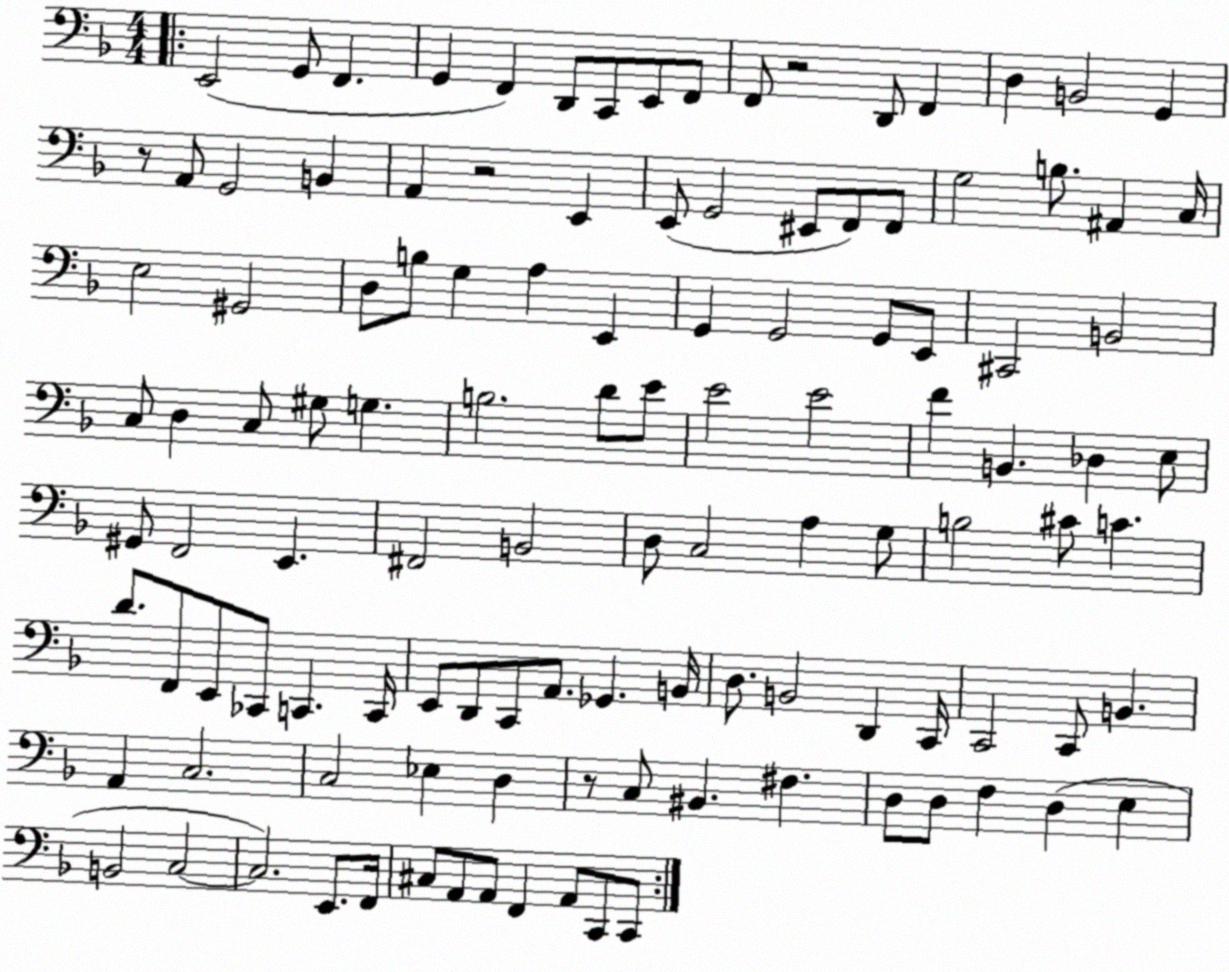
X:1
T:
M:4/4
L:1/8
K:F clef=bass
|: (E,,4 G,, F,,3 | G,,2 F,,2) D,, C,, E,, F,, | F,, z4 D,, F,,2 | D,2 =B,,4 G,,2 |
z A,, G,,4 =B,,2 | A,,2 z4 E,,2 | (E,, G,,4 ^E,, F,,) F,, | G,4 =B,3/2 ^A,,2 C,/2 |
E,4 ^G,,4 | D, =B, G,2 A,2 E,,2 | G,,2 G,,4 G,, E,, | ^C,,4 =B,,4 |
C, D,2 C, ^G, =G,3 | =B,6 D E | E4 E4 | F2 =B,,3 _D,2 E, |
^G,, F,,4 E,,3 | ^F,,4 =B,,4 | D, C,4 A,2 G, | =B,4 ^C =C3 |
D3/2 F,, E,, _C,, =C,,3 =C,,/2 | E,, D,, C,, A,,3/2 _G,,3 =B,,/2 | D,3/2 =B,,4 D,,2 C,,/2 | C,,4 C,, =B,,3 |
A,,2 C,6 | C,4 _E,2 D,2 | z C, ^B,,3 ^F,3 | D, D, F,2 (D,2 E,2 |
=B,,4 C,4- | C,6) E,,3/2 F,,/2 | ^C, A,, A,, F,,2 A,, =C,, =C,, :|